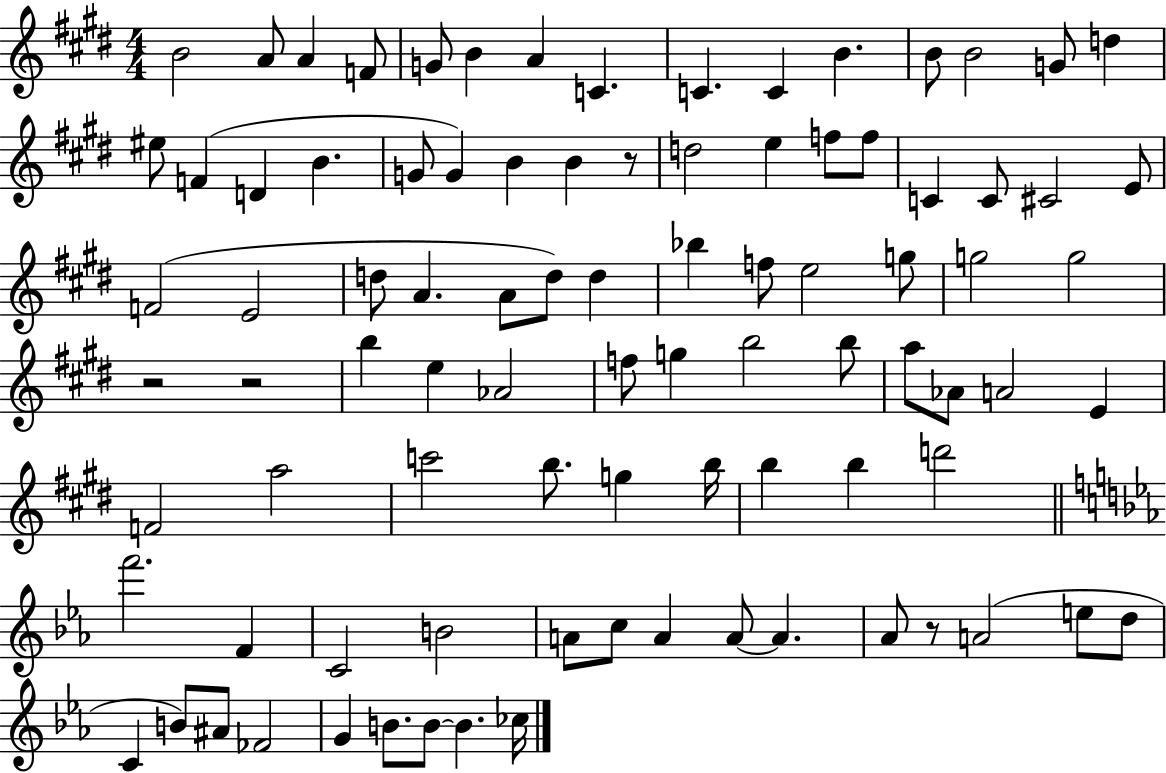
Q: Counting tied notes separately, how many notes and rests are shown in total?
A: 90